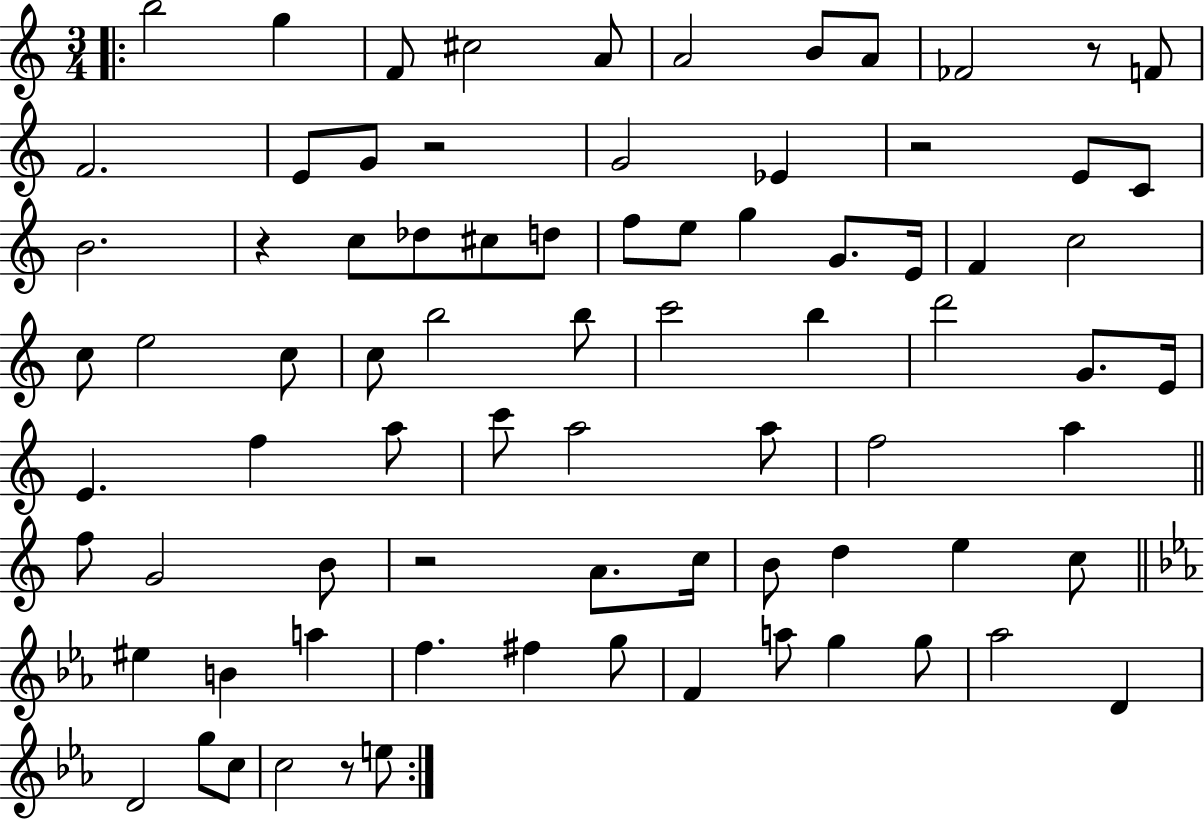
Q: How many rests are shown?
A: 6